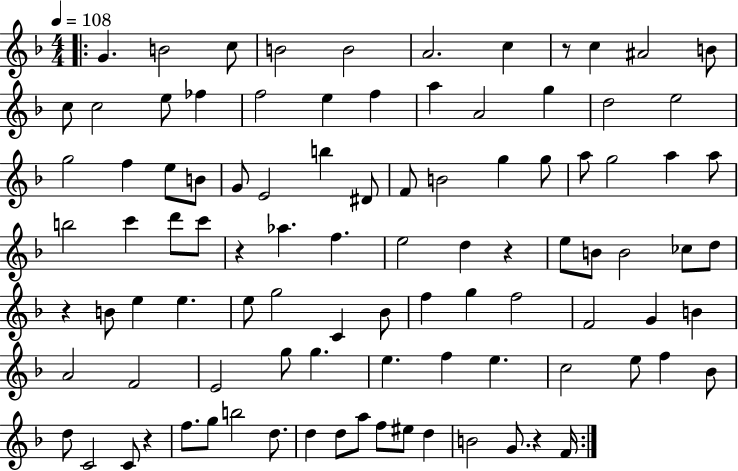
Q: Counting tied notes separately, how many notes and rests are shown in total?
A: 98